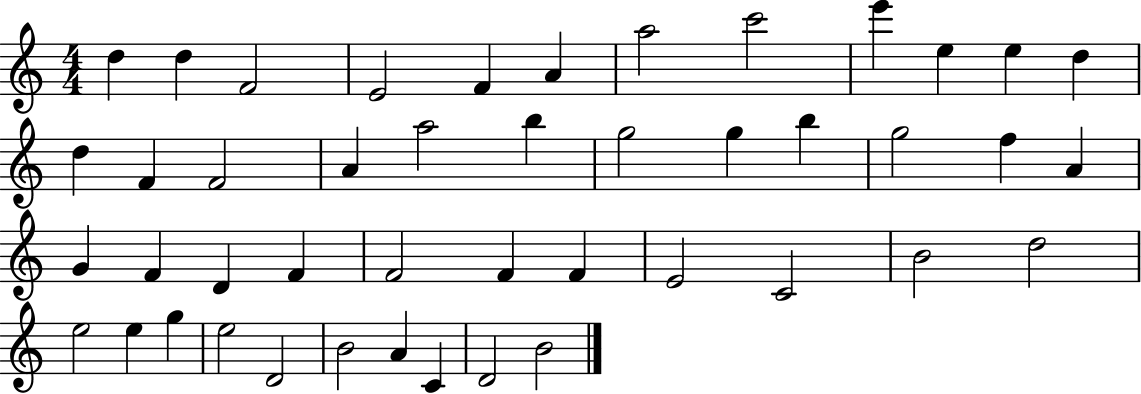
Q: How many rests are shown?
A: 0